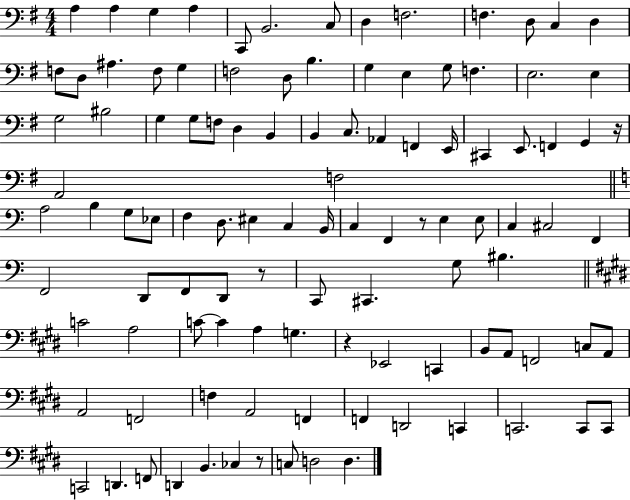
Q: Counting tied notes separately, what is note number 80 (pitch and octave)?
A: F2